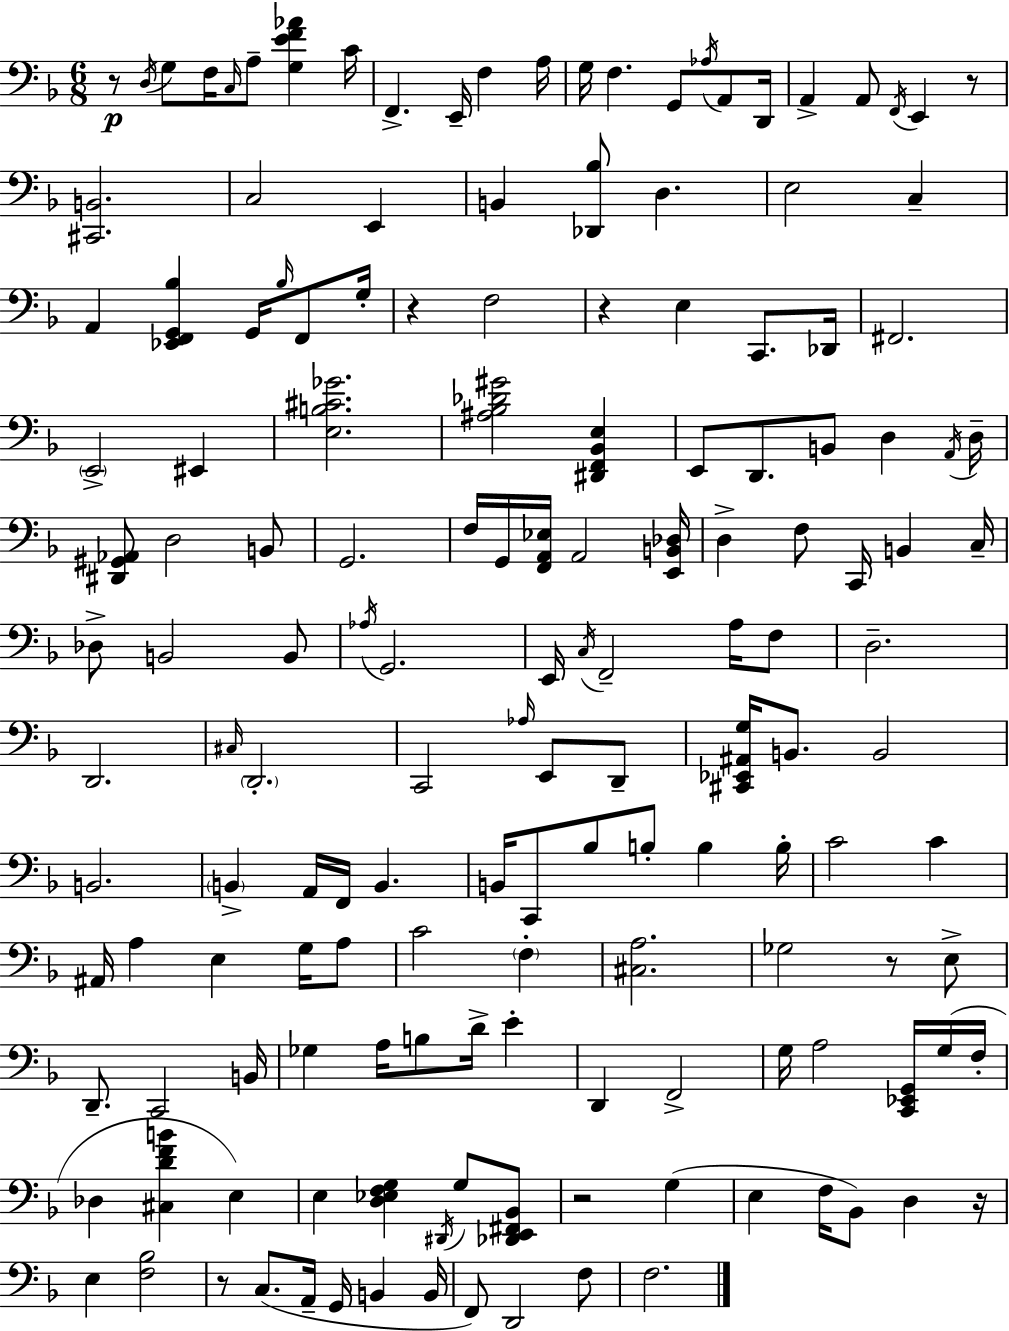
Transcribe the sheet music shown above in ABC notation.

X:1
T:
M:6/8
L:1/8
K:Dm clef=bass
!p!z {/D,/2} G, F,/2 {C,/2} !tenuto!A, [G,EF_A]2 C/2 | !accent!F,,3 !tenuto!E,,/2 F,2 A,/2 | G,/2 F,3 G,, {/_A,/2} =A,, D,,/2 | !accent!A,,2 A,, {/F,,/2} E,,2 z |
[^C,,=B,,]6 | C,4 E,,2 | =B,,2 [_D,,_B,] =D,3 | E,4 !tenuto!C,2 |
A,,2 [_E,,F,,G,,B,]2 G,,/2 {B,/2} F,, .G,/2 | z2 F,4 | z2 E,2 C,,3/2 _D,,/2 | ^F,,6 |
!accent!E,,4 ^E,,2 | [E,=B,^C_G]6 | [^A,B,_D^G]4 [^D,,F,,B,,E,]2 | E,, D,,3/2 =B,, D,2 {/A,,/2} !tenuto!D,/2 |
[^D,,^G,,_A,,] =D,4 =B,, | G,,6 | F,/2 G,,/2 [F,,A,,_E,]/2 A,,4 [=E,,=B,,_D,]/2 | !accent!D,2 F, C,,/2 =B,,2 !tenuto!C,/2 |
!accent!_D, =B,,4 =B,, | {/_A,/2} G,,6 | E,,/2 {/C,/2} !tenuto!F,,4 A,/2 F, | !tenuto!D,6 |
D,,6 | {^C,/2} .D,,6 | C,,4 {_A,/2} E,, !tenuto!D,, | [^C,,_E,,^A,,G,]/2 =B,,3/2 =B,,4 |
=B,,6 | !accent!=B,,2 A,,/2 F,,/2 =B,,3 | =B,,/2 C,, _B, .=B, =B,2 .=B,/2 | C4 C2 |
^A,,/2 =A,2 E,2 G,/2 =A, | C4 .F,2 | [^C,A,]6 | _G,4 z !accent!E, |
!tenuto!D,,3/2 C,,4 =B,,/2 | _G,2 A,/2 =B, !accent!D/2 .E2 | D,,2 !accent!F,,4 | G,/2 A,4 [C,,_E,,G,,]/2 (G,/2 .F,/2 |
_D,2 [^C,=DF=B]2 E,2) | E,2 [D,_E,F,G,]2 {/^D,,/2} G, [_D,,=E,,^F,,B,,] | z4 (G,2 | E,2 F,/2 B,,) D,2 z/2 |
E,2 [F,B,]4 | z (C,3/2 !tenuto!A,,/2 G,,/2 =B,,2 =B,,/2 | F,,) D,,4 F, | F,6 |]